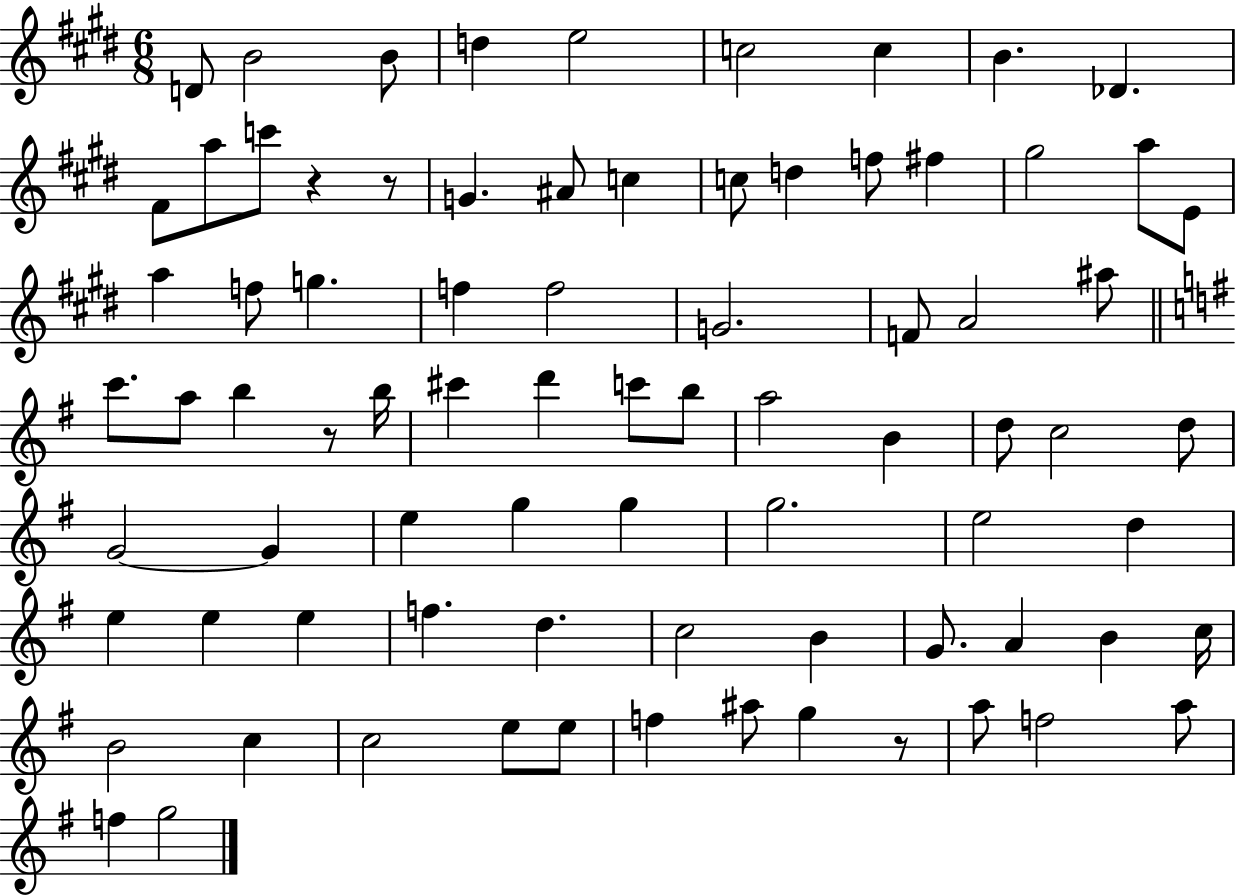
{
  \clef treble
  \numericTimeSignature
  \time 6/8
  \key e \major
  d'8 b'2 b'8 | d''4 e''2 | c''2 c''4 | b'4. des'4. | \break fis'8 a''8 c'''8 r4 r8 | g'4. ais'8 c''4 | c''8 d''4 f''8 fis''4 | gis''2 a''8 e'8 | \break a''4 f''8 g''4. | f''4 f''2 | g'2. | f'8 a'2 ais''8 | \break \bar "||" \break \key e \minor c'''8. a''8 b''4 r8 b''16 | cis'''4 d'''4 c'''8 b''8 | a''2 b'4 | d''8 c''2 d''8 | \break g'2~ g'4 | e''4 g''4 g''4 | g''2. | e''2 d''4 | \break e''4 e''4 e''4 | f''4. d''4. | c''2 b'4 | g'8. a'4 b'4 c''16 | \break b'2 c''4 | c''2 e''8 e''8 | f''4 ais''8 g''4 r8 | a''8 f''2 a''8 | \break f''4 g''2 | \bar "|."
}